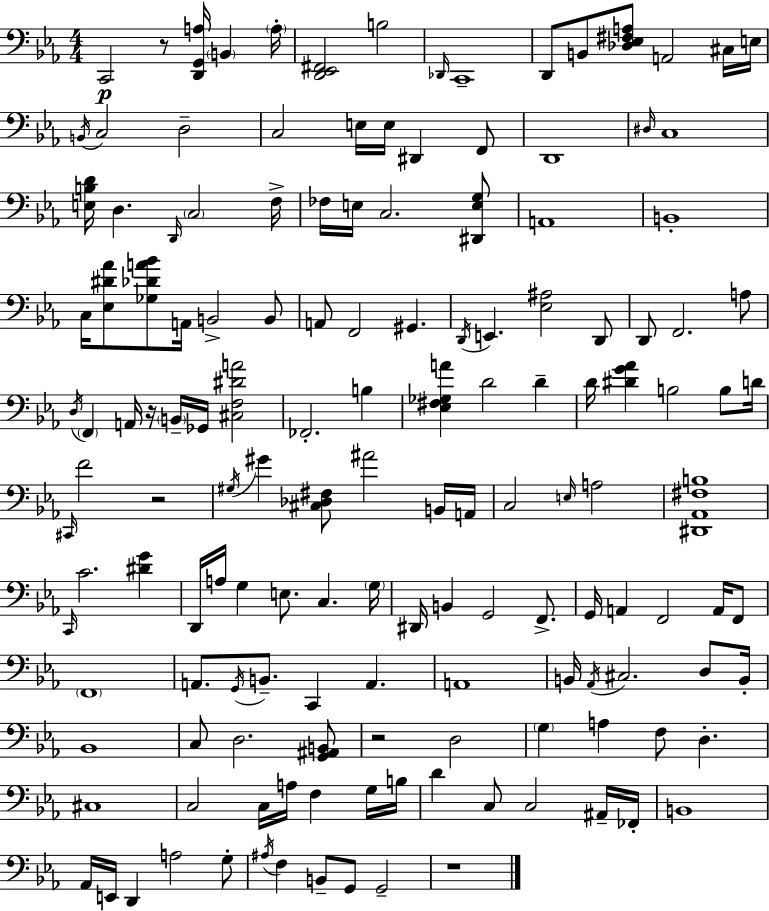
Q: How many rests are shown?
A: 5